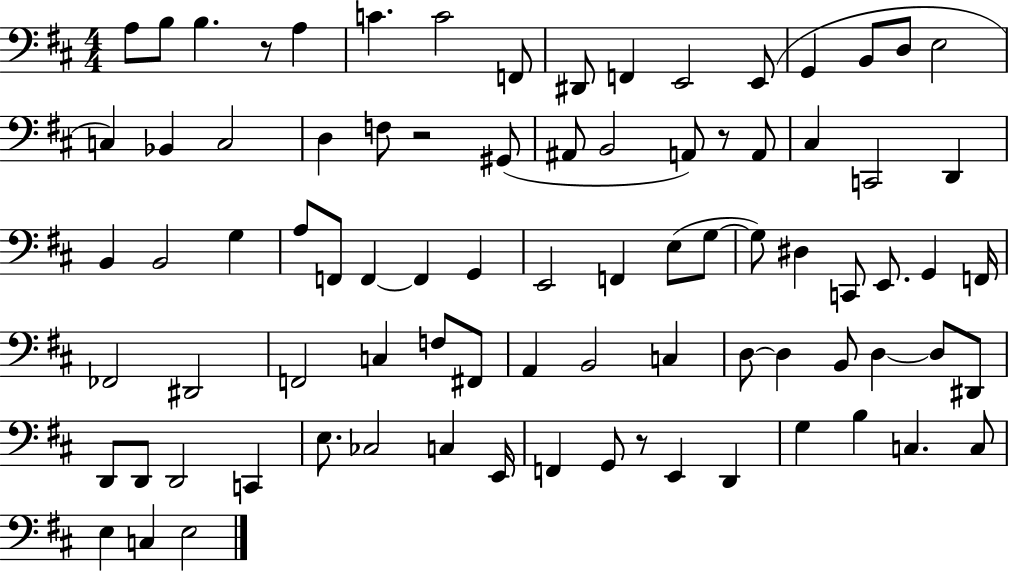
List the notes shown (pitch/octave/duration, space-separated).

A3/e B3/e B3/q. R/e A3/q C4/q. C4/h F2/e D#2/e F2/q E2/h E2/e G2/q B2/e D3/e E3/h C3/q Bb2/q C3/h D3/q F3/e R/h G#2/e A#2/e B2/h A2/e R/e A2/e C#3/q C2/h D2/q B2/q B2/h G3/q A3/e F2/e F2/q F2/q G2/q E2/h F2/q E3/e G3/e G3/e D#3/q C2/e E2/e. G2/q F2/s Fb2/h D#2/h F2/h C3/q F3/e F#2/e A2/q B2/h C3/q D3/e D3/q B2/e D3/q D3/e D#2/e D2/e D2/e D2/h C2/q E3/e. Cb3/h C3/q E2/s F2/q G2/e R/e E2/q D2/q G3/q B3/q C3/q. C3/e E3/q C3/q E3/h